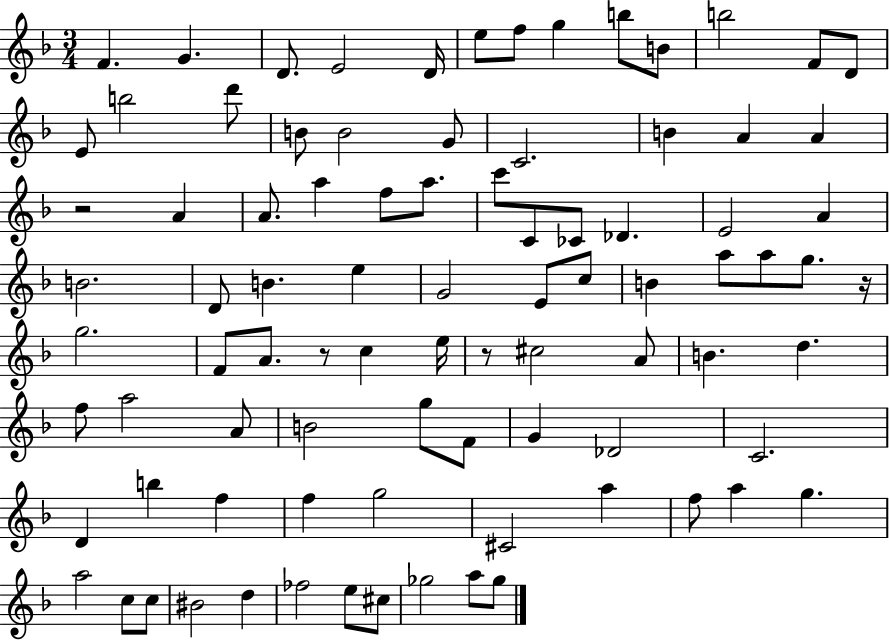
X:1
T:
M:3/4
L:1/8
K:F
F3 G3 | D3/2 E4 D/2 | e f g2 =b =B | =b4 F D |
E =b4 d' | =B =B4 G | C6 | =B2 A2 A2 |
z4 A2 | A3/2 a2 f a3/2 | c' C _C _D3 | E4 A2 |
=B6 | D =B3 e2 | G4 E c | =B2 a a g3/2 z/2 |
g6 | F A3/2 z c2 e/2 | z ^c4 A | =B3 d3 |
f a4 A | =B4 g F | G2 _D4 | C6 |
D2 =b2 f2 | f2 g4 | ^C4 a2 | f a2 g3 |
a4 c c | ^B4 d2 | _f4 e ^c | _g4 a _g |]